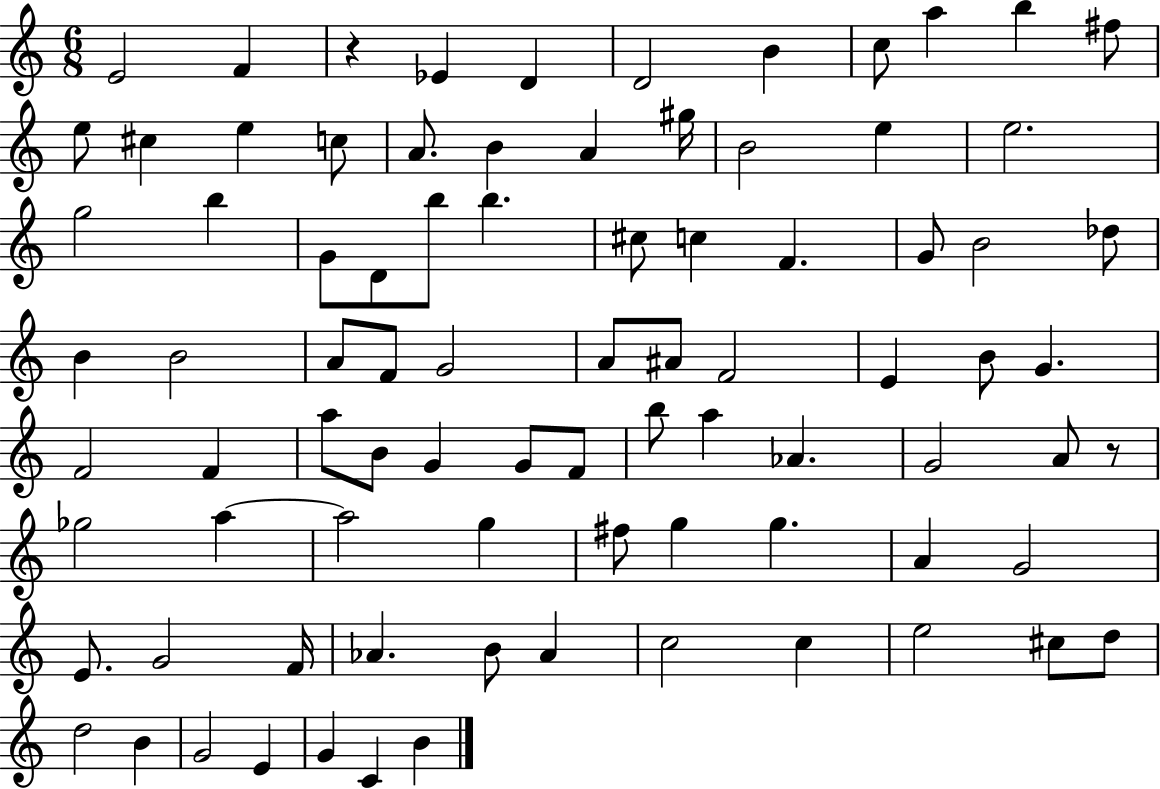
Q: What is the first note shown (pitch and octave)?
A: E4